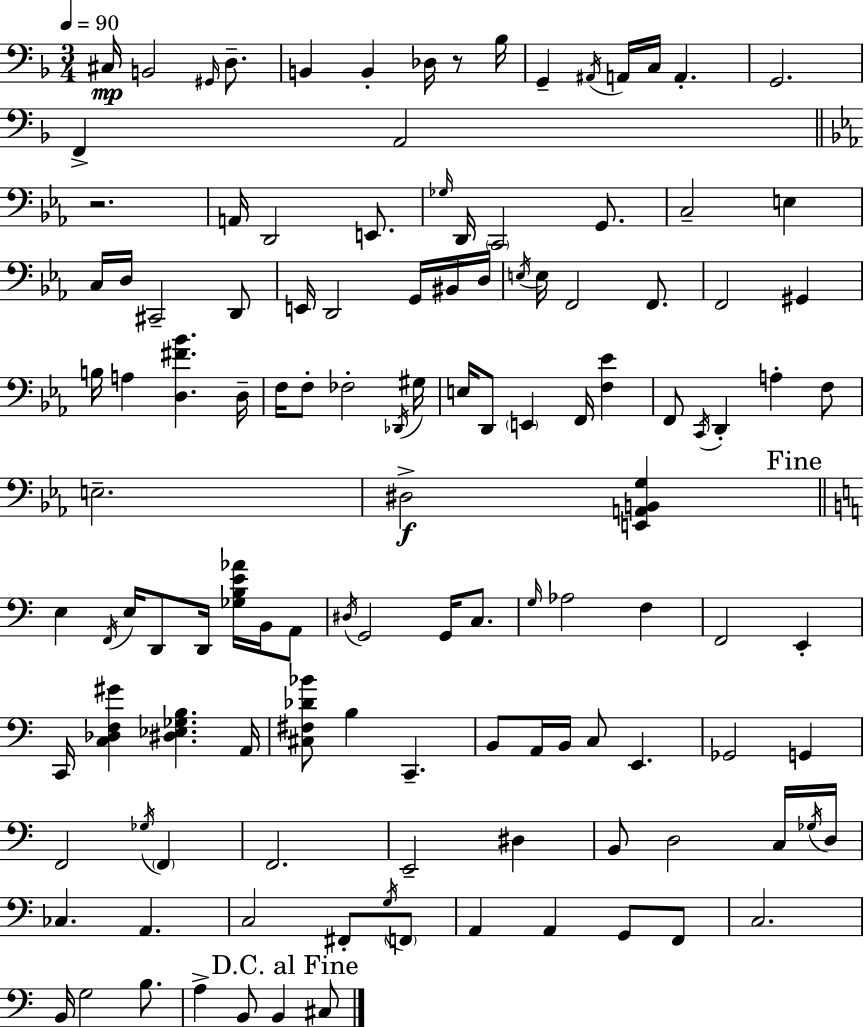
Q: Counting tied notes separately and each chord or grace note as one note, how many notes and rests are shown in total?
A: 124